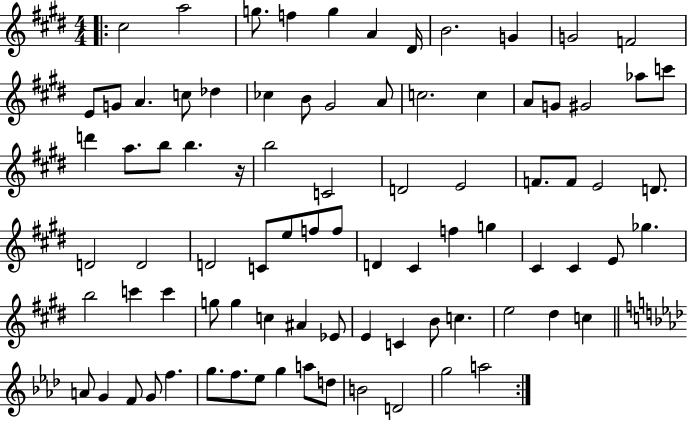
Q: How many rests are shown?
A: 1